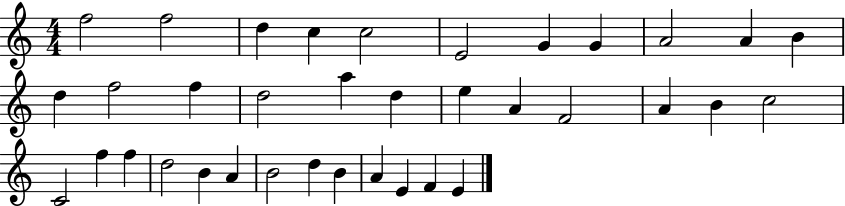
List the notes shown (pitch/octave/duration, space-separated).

F5/h F5/h D5/q C5/q C5/h E4/h G4/q G4/q A4/h A4/q B4/q D5/q F5/h F5/q D5/h A5/q D5/q E5/q A4/q F4/h A4/q B4/q C5/h C4/h F5/q F5/q D5/h B4/q A4/q B4/h D5/q B4/q A4/q E4/q F4/q E4/q